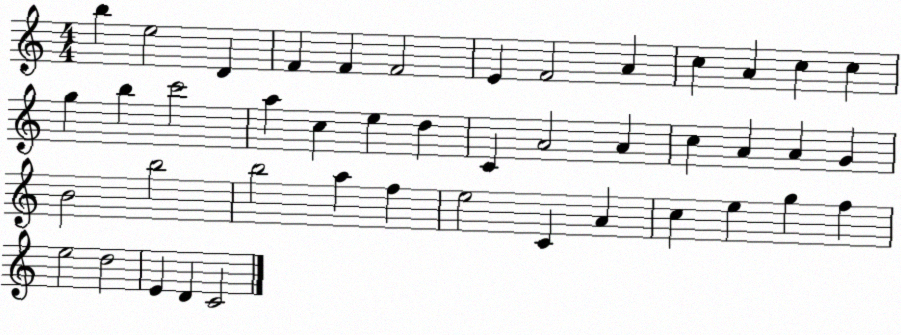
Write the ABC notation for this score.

X:1
T:
M:4/4
L:1/8
K:C
b2 e4 D2 | F2 F2 F4 | E2 F4 A2 | c2 A2 c2 c2 |
g2 b2 c'4 | a2 c2 e2 d2 | C2 A4 A2 | c2 A2 A2 G2 |
B4 b4 | b4 a2 f2 | e4 C2 A2 | c2 e2 g2 f2 |
e4 d4 | E2 D2 C4 |]